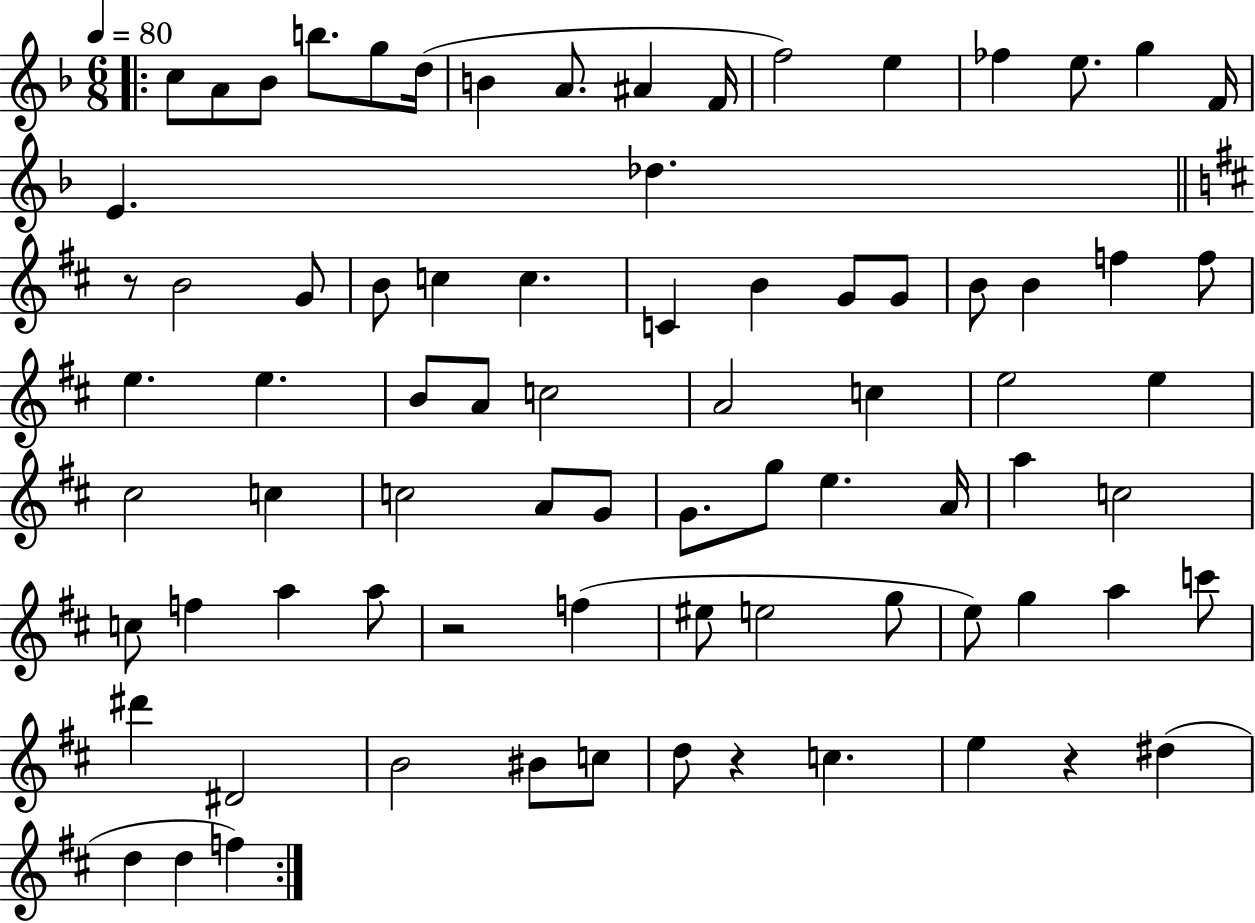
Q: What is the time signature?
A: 6/8